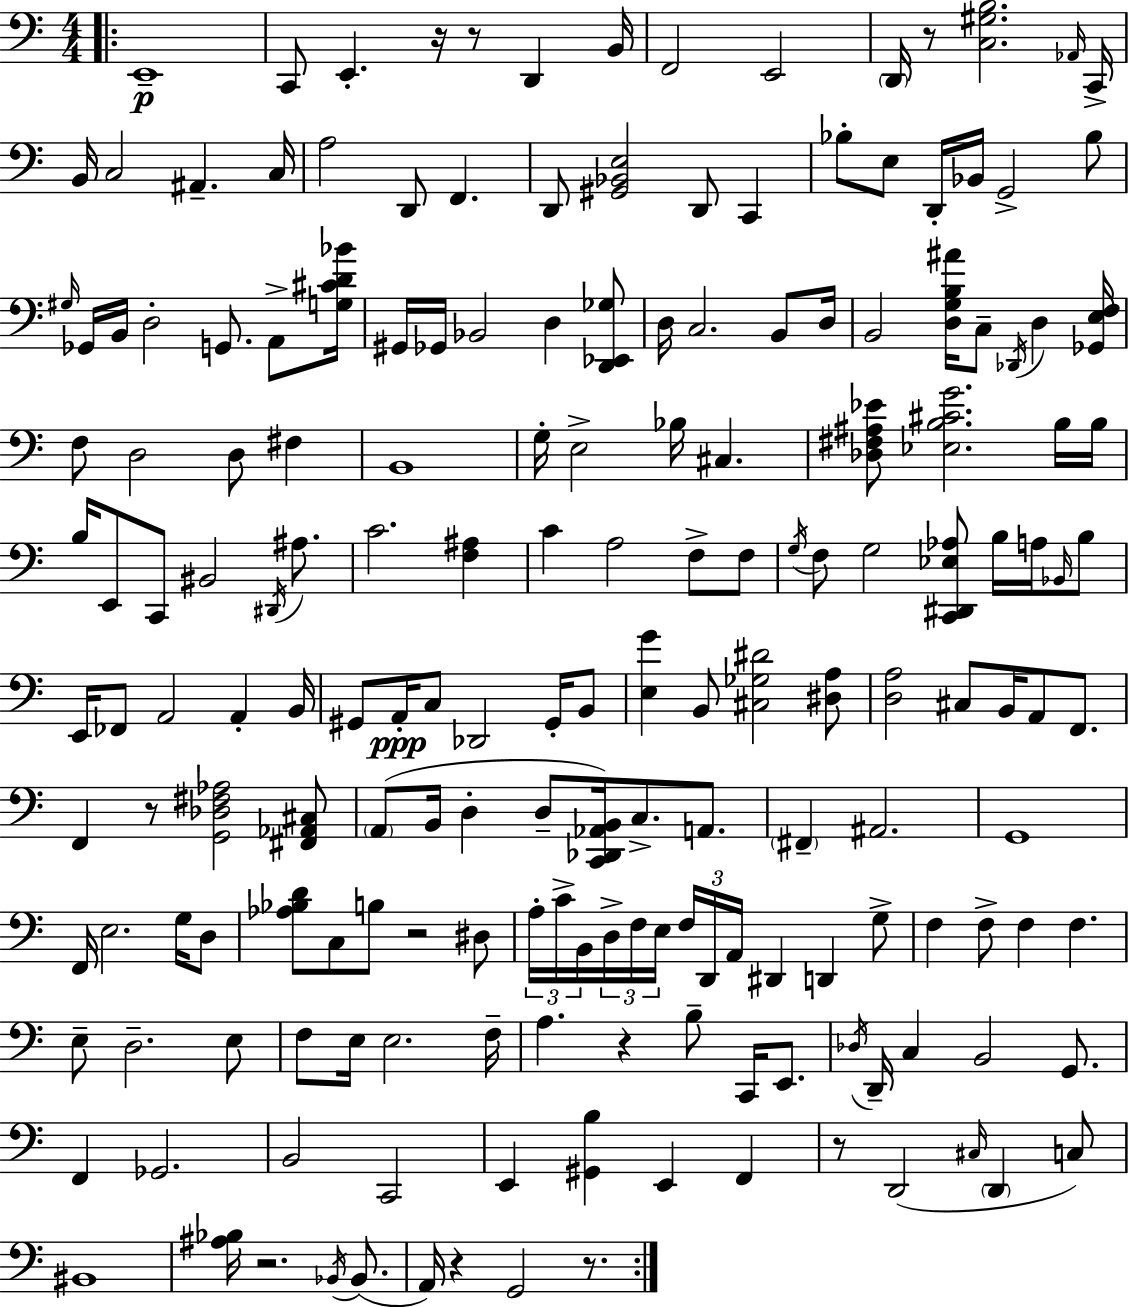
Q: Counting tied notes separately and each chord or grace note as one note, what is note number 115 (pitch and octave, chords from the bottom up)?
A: A#2